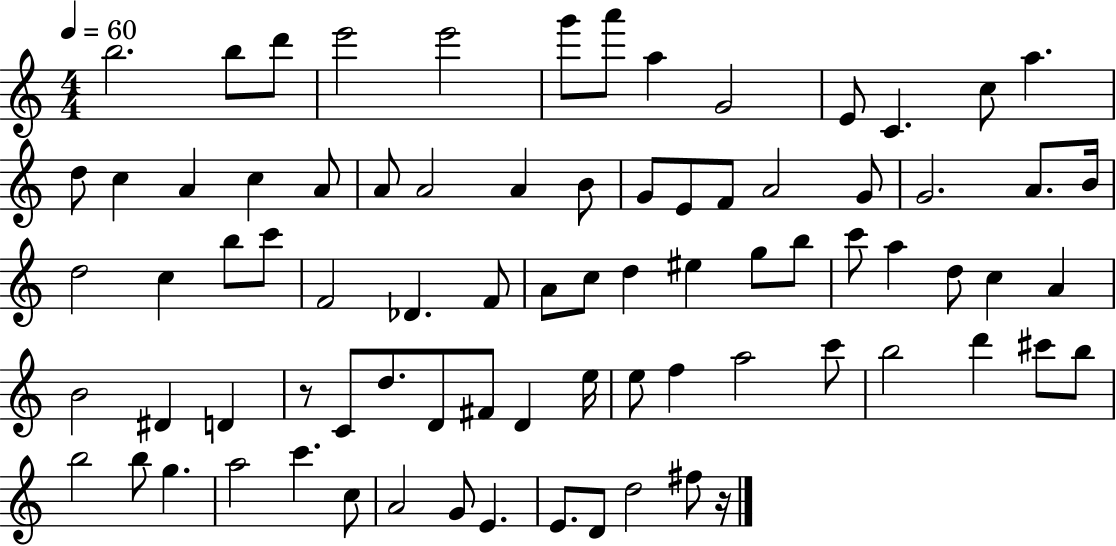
{
  \clef treble
  \numericTimeSignature
  \time 4/4
  \key c \major
  \tempo 4 = 60
  b''2. b''8 d'''8 | e'''2 e'''2 | g'''8 a'''8 a''4 g'2 | e'8 c'4. c''8 a''4. | \break d''8 c''4 a'4 c''4 a'8 | a'8 a'2 a'4 b'8 | g'8 e'8 f'8 a'2 g'8 | g'2. a'8. b'16 | \break d''2 c''4 b''8 c'''8 | f'2 des'4. f'8 | a'8 c''8 d''4 eis''4 g''8 b''8 | c'''8 a''4 d''8 c''4 a'4 | \break b'2 dis'4 d'4 | r8 c'8 d''8. d'8 fis'8 d'4 e''16 | e''8 f''4 a''2 c'''8 | b''2 d'''4 cis'''8 b''8 | \break b''2 b''8 g''4. | a''2 c'''4. c''8 | a'2 g'8 e'4. | e'8. d'8 d''2 fis''8 r16 | \break \bar "|."
}